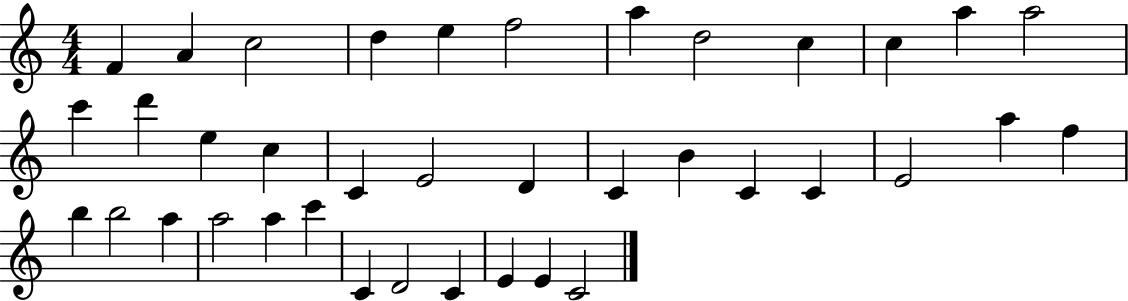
F4/q A4/q C5/h D5/q E5/q F5/h A5/q D5/h C5/q C5/q A5/q A5/h C6/q D6/q E5/q C5/q C4/q E4/h D4/q C4/q B4/q C4/q C4/q E4/h A5/q F5/q B5/q B5/h A5/q A5/h A5/q C6/q C4/q D4/h C4/q E4/q E4/q C4/h